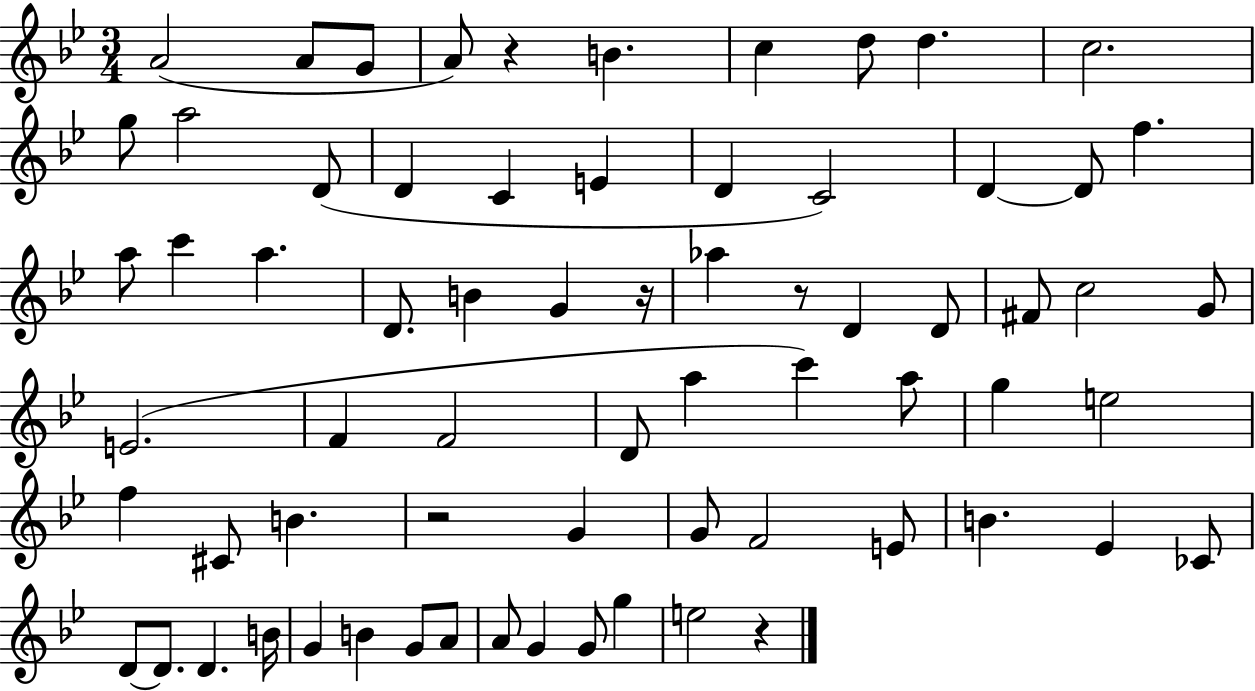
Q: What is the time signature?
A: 3/4